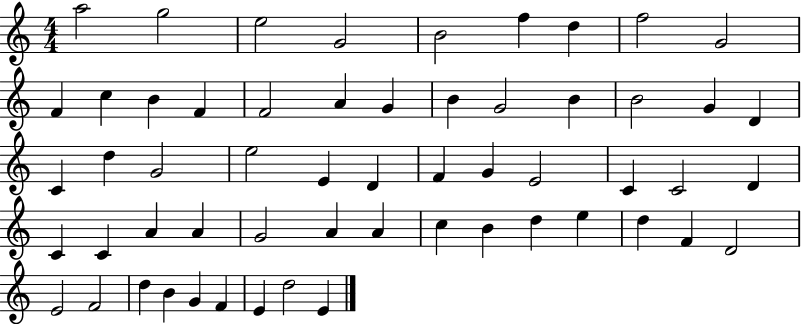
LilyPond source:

{
  \clef treble
  \numericTimeSignature
  \time 4/4
  \key c \major
  a''2 g''2 | e''2 g'2 | b'2 f''4 d''4 | f''2 g'2 | \break f'4 c''4 b'4 f'4 | f'2 a'4 g'4 | b'4 g'2 b'4 | b'2 g'4 d'4 | \break c'4 d''4 g'2 | e''2 e'4 d'4 | f'4 g'4 e'2 | c'4 c'2 d'4 | \break c'4 c'4 a'4 a'4 | g'2 a'4 a'4 | c''4 b'4 d''4 e''4 | d''4 f'4 d'2 | \break e'2 f'2 | d''4 b'4 g'4 f'4 | e'4 d''2 e'4 | \bar "|."
}